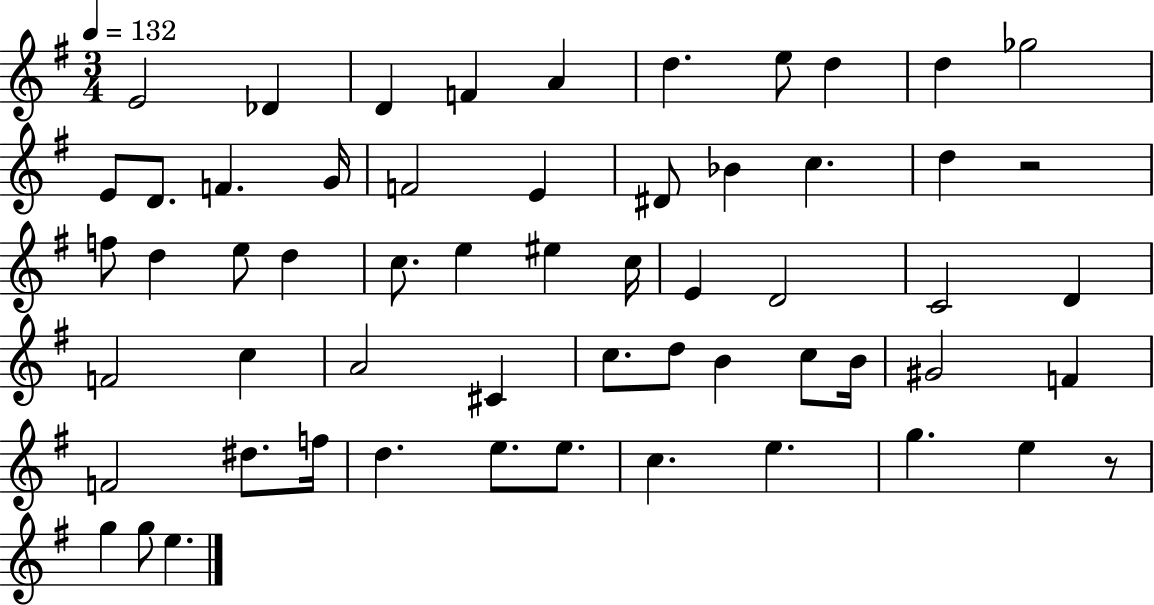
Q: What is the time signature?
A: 3/4